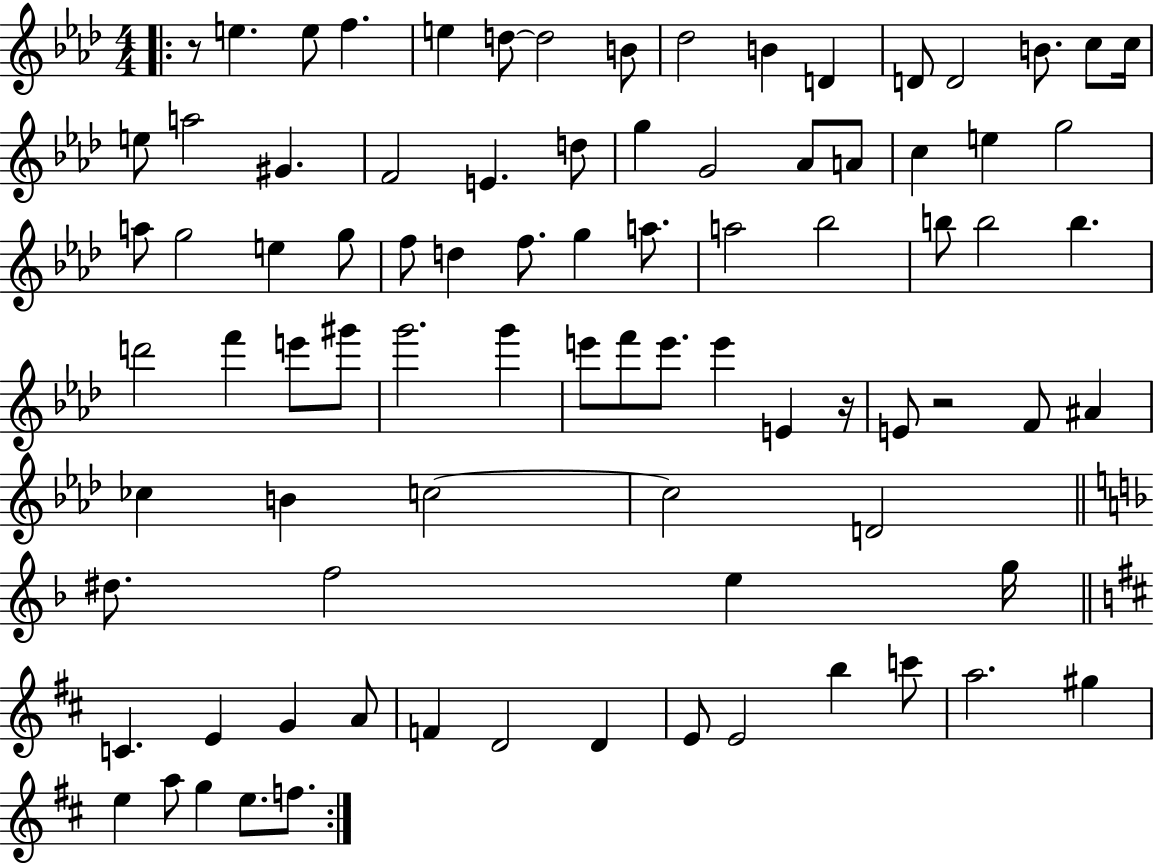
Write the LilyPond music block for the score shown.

{
  \clef treble
  \numericTimeSignature
  \time 4/4
  \key aes \major
  \repeat volta 2 { \bar ".|:" r8 e''4. e''8 f''4. | e''4 d''8~ d''2 b'8 | des''2 b'4 d'4 | d'8 d'2 b'8. c''8 c''16 | \break e''8 a''2 gis'4. | f'2 e'4. d''8 | g''4 g'2 aes'8 a'8 | c''4 e''4 g''2 | \break a''8 g''2 e''4 g''8 | f''8 d''4 f''8. g''4 a''8. | a''2 bes''2 | b''8 b''2 b''4. | \break d'''2 f'''4 e'''8 gis'''8 | g'''2. g'''4 | e'''8 f'''8 e'''8. e'''4 e'4 r16 | e'8 r2 f'8 ais'4 | \break ces''4 b'4 c''2~ | c''2 d'2 | \bar "||" \break \key f \major dis''8. f''2 e''4 g''16 | \bar "||" \break \key b \minor c'4. e'4 g'4 a'8 | f'4 d'2 d'4 | e'8 e'2 b''4 c'''8 | a''2. gis''4 | \break e''4 a''8 g''4 e''8. f''8. | }
}